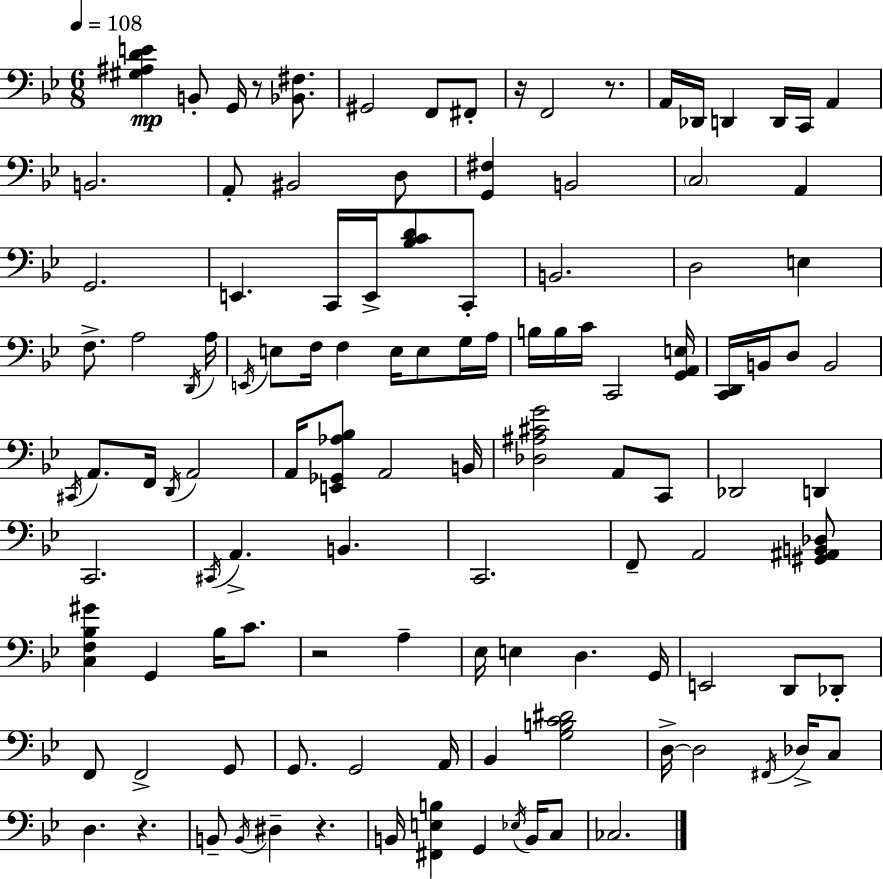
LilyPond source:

{
  \clef bass
  \numericTimeSignature
  \time 6/8
  \key bes \major
  \tempo 4 = 108
  <gis ais d' e'>4\mp b,8-. g,16 r8 <bes, fis>8. | gis,2 f,8 fis,8-. | r16 f,2 r8. | a,16 des,16 d,4 d,16 c,16 a,4 | \break b,2. | a,8-. bis,2 d8 | <g, fis>4 b,2 | \parenthesize c2 a,4 | \break g,2. | e,4. c,16 e,16-> <bes c' d'>8 c,8-. | b,2. | d2 e4 | \break f8.-> a2 \acciaccatura { d,16 } a16 | \acciaccatura { e,16 } e8 f16 f4 e16 e8 g16 a16 | b16 b16 c'16 c,2 <g, a, e>16 | <c, d,>16 b,16 d8 b,2 | \break \acciaccatura { cis,16 } a,8. f,16 \acciaccatura { d,16 } a,2 | a,16 <e, ges, aes bes>8 a,2 b,16 | <des ais cis' g'>2 a,8 c,8 | des,2 d,4 | \break c,2. | \acciaccatura { cis,16 } a,4.-> b,4. | c,2. | f,8-- a,2 <gis, ais, b, des>8 | \break <c f bes gis'>4 g,4 bes16 c'8. | r2 a4-- | ees16 e4 d4. g,16 | e,2 d,8 des,8-. | \break f,8 f,2-> g,8 | g,8. g,2 a,16 | bes,4 <g b c' dis'>2 | d16->~ d2 \acciaccatura { fis,16 } des16-> c8 | \break d4. r4. | b,8-- \acciaccatura { b,16 } dis4-- r4. | b,16 <fis, e b>4 g,4 \acciaccatura { ees16 } b,16 c8 | ces2. | \break \bar "|."
}